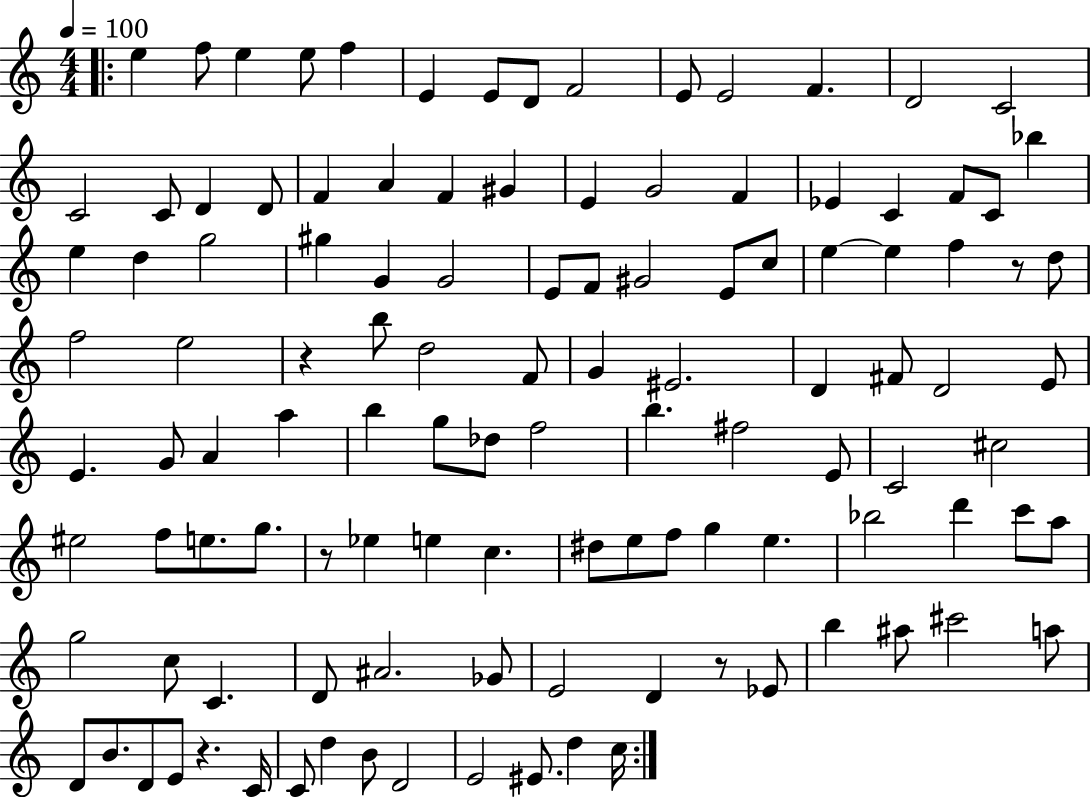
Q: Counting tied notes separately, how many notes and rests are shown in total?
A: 116